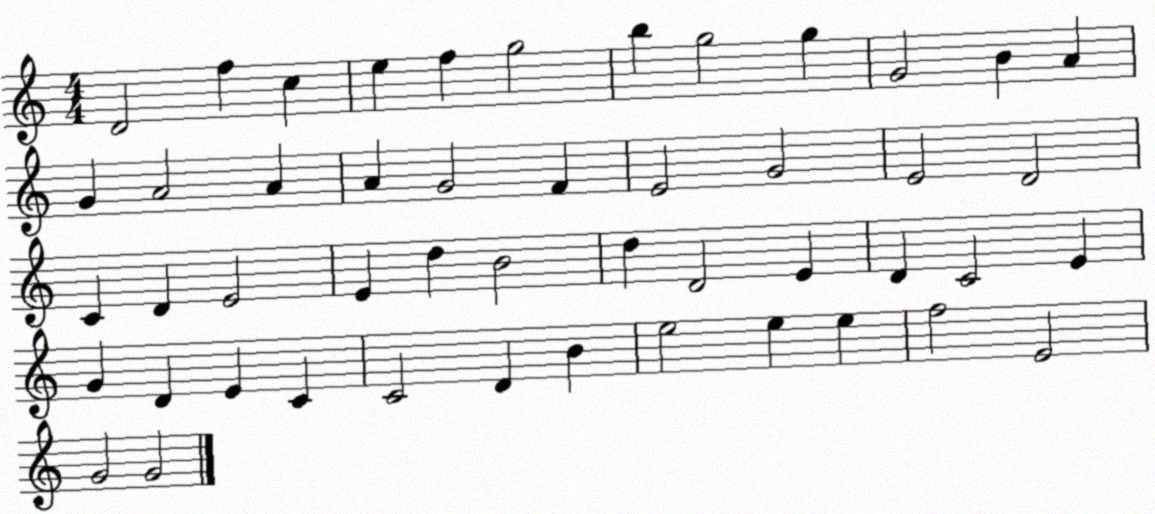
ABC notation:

X:1
T:
M:4/4
L:1/8
K:C
D4 f2 c2 | e2 f2 g4 | b2 g4 g2 | G4 B2 A2 |
G2 A4 A2 | A2 G4 F2 | E4 G4 | E4 D4 |
C2 D2 E4 | E2 d2 B4 | d2 D4 E2 | D2 C4 E2 |
G2 D2 E2 C2 | C4 D2 B2 | e4 e2 e2 | f4 E4 |
G4 G4 |]